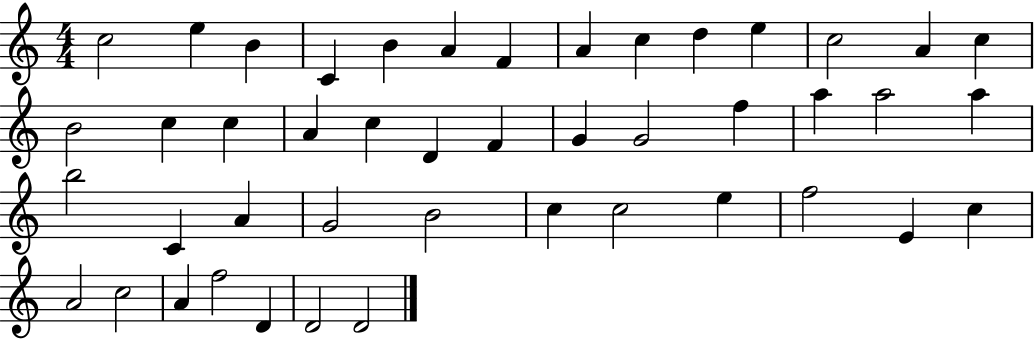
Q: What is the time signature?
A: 4/4